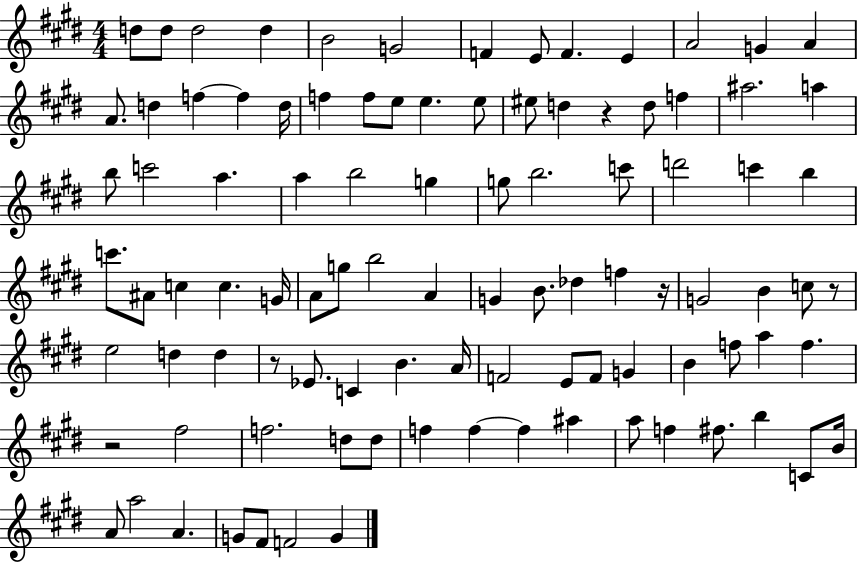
X:1
T:
M:4/4
L:1/8
K:E
=d =d =d4 =d2 | B4 =G4 | =F2 E =F3 E2 | A4 =G2 A2 |
A3/2 =d2 =f2- =f2 =d/2 | =f2 =f e e3 e | ^e =d2 z2 =d =f2 | ^a6 =a2 |
b =c'4 a3 | a2 b4 =g2 | =g b6 =c' | =d'4 =c'2 b2 |
=c'3/2 ^A =c2 =c3 =G/2 | A =g b4 A2 | =G2 B3/2 _d2 =f2 z/2 | =G4 B2 =c z |
e4 =d2 =d2 | z _E3/2 =C2 B3 A/2 | =F4 E =F =G2 | B2 =f a2 =f3 |
z4 f4 | =f6 =d =d | =f2 =f2- =f2 ^a2 | a =f2 ^f3/2 b2 =C B/2 |
A a4 A3 | =G F =F4 =G2 |]